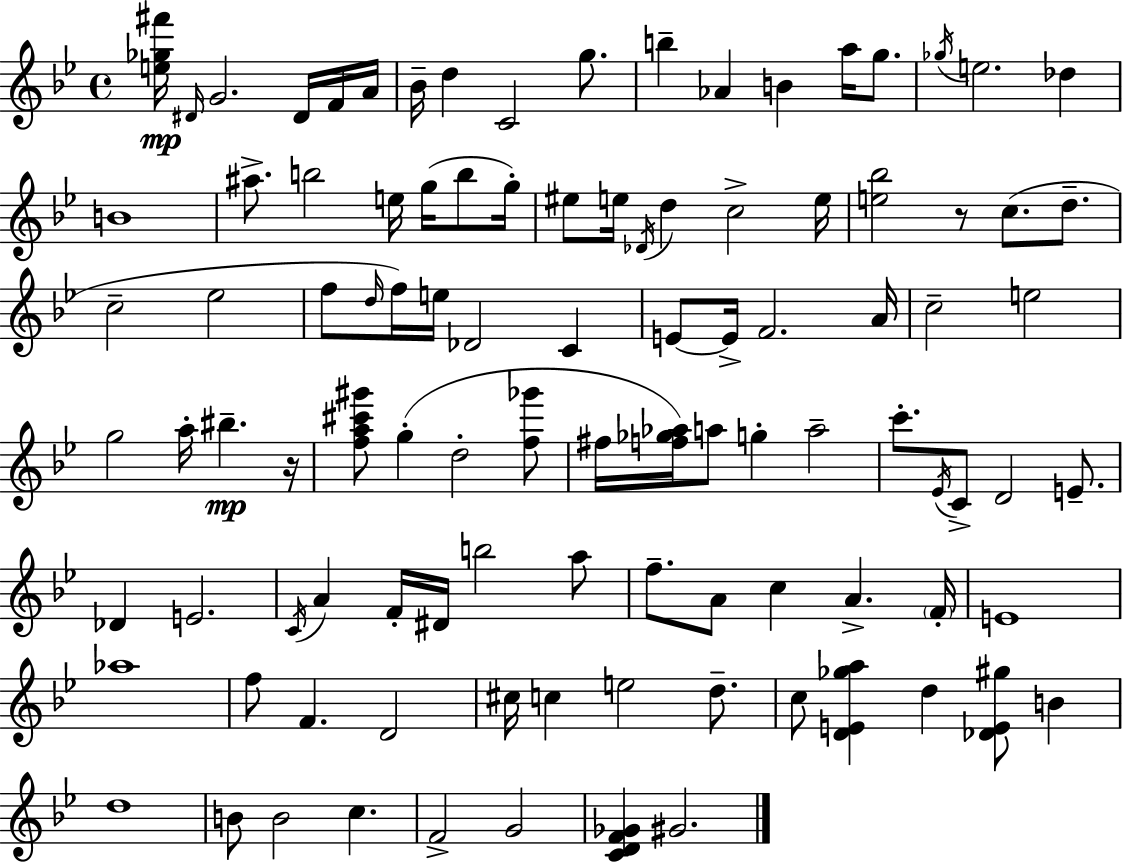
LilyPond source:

{
  \clef treble
  \time 4/4
  \defaultTimeSignature
  \key bes \major
  <e'' ges'' fis'''>16\mp \grace { dis'16 } g'2. dis'16 f'16 a'16 | bes'16-- d''4 c'2 g''8. | b''4-- aes'4 b'4 a''16 g''8. | \acciaccatura { ges''16 } e''2. des''4 | \break b'1 | ais''8.-> b''2 e''16 g''16( b''8 g''16-.) | eis''8 e''16 \acciaccatura { des'16 } d''4 c''2-> e''16 | <e'' bes''>2 r8 c''8.( d''8.-- | \break c''2-- ees''2 | f''8 \grace { d''16 }) f''16 e''16 des'2 c'4 | e'8~ e'16-> f'2. a'16 | c''2-- e''2 | \break g''2 a''16-. bis''4.--\mp r16 | <f'' a'' cis''' gis'''>8 g''4-.( d''2-. <f'' ges'''>8 | fis''16 <f'' ges'' aes''>16) a''8 g''4-. a''2-- | c'''8.-. \acciaccatura { ees'16 } c'8-> d'2 e'8.-- | \break des'4 e'2. | \acciaccatura { c'16 } a'4 f'16-. dis'16 b''2 a''8 | f''8.-- a'8 c''4 a'4.-> \parenthesize f'16-. | e'1 | \break aes''1 | f''8 f'4. d'2 | cis''16 c''4 e''2 d''8.-- | c''8 <d' e' ges'' a''>4 d''4 <des' e' gis''>8 b'4 | \break d''1 | b'8 b'2 c''4. | f'2-> g'2 | <c' d' f' ges'>4 gis'2. | \break \bar "|."
}